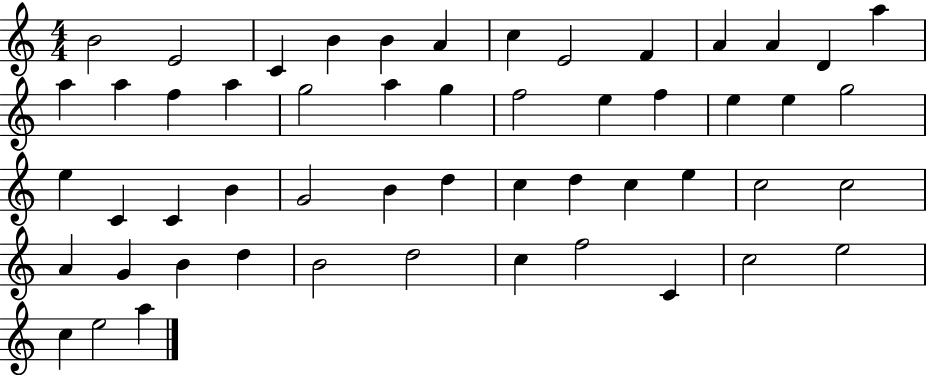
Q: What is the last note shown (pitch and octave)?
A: A5